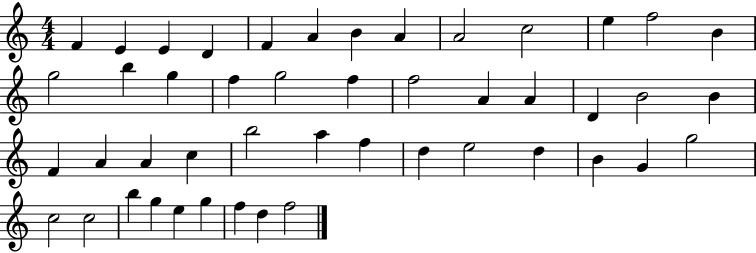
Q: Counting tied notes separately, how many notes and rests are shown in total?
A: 47